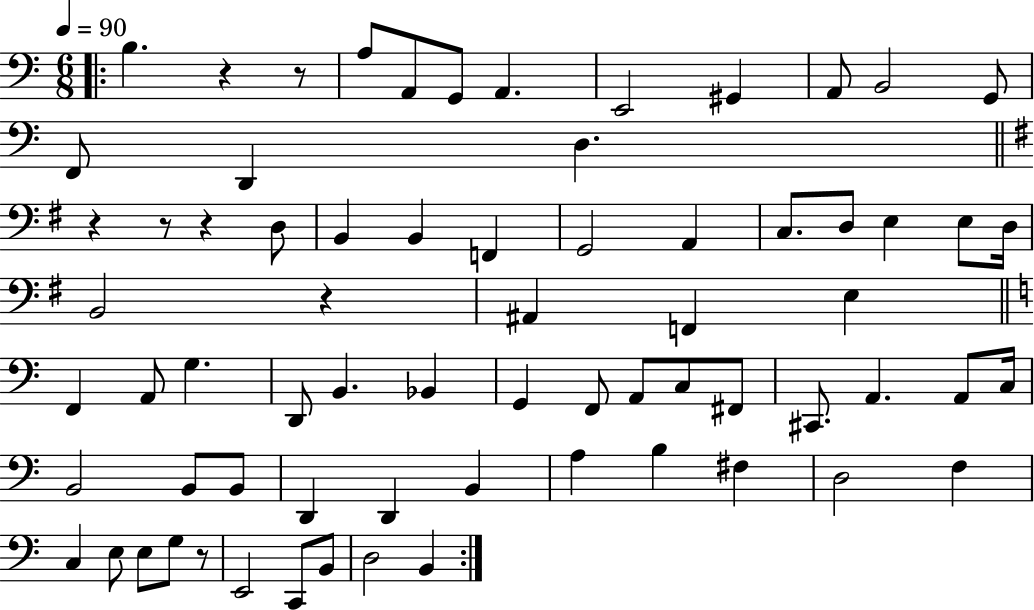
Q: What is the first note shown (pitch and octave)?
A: B3